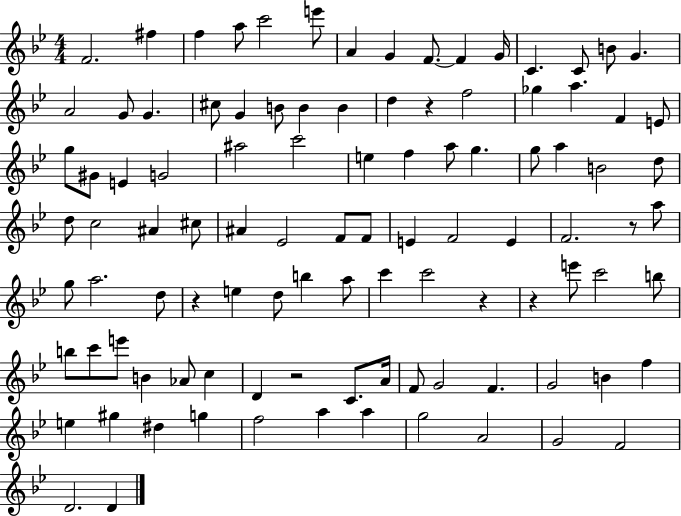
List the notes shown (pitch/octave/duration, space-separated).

F4/h. F#5/q F5/q A5/e C6/h E6/e A4/q G4/q F4/e. F4/q G4/s C4/q. C4/e B4/e G4/q. A4/h G4/e G4/q. C#5/e G4/q B4/e B4/q B4/q D5/q R/q F5/h Gb5/q A5/q. F4/q E4/e G5/e G#4/e E4/q G4/h A#5/h C6/h E5/q F5/q A5/e G5/q. G5/e A5/q B4/h D5/e D5/e C5/h A#4/q C#5/e A#4/q Eb4/h F4/e F4/e E4/q F4/h E4/q F4/h. R/e A5/e G5/e A5/h. D5/e R/q E5/q D5/e B5/q A5/e C6/q C6/h R/q R/q E6/e C6/h B5/e B5/e C6/e E6/e B4/q Ab4/e C5/q D4/q R/h C4/e. A4/s F4/e G4/h F4/q. G4/h B4/q F5/q E5/q G#5/q D#5/q G5/q F5/h A5/q A5/q G5/h A4/h G4/h F4/h D4/h. D4/q